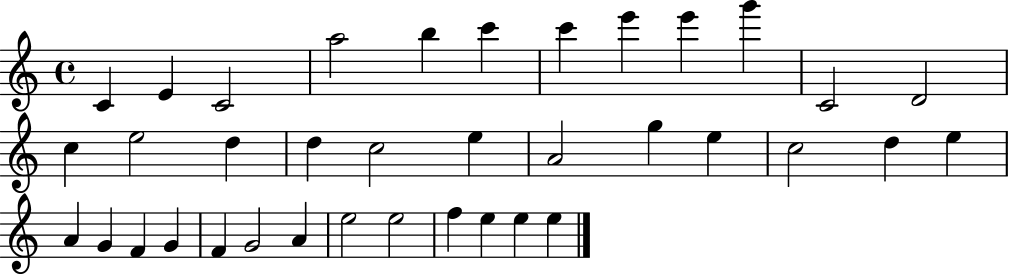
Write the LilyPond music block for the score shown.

{
  \clef treble
  \time 4/4
  \defaultTimeSignature
  \key c \major
  c'4 e'4 c'2 | a''2 b''4 c'''4 | c'''4 e'''4 e'''4 g'''4 | c'2 d'2 | \break c''4 e''2 d''4 | d''4 c''2 e''4 | a'2 g''4 e''4 | c''2 d''4 e''4 | \break a'4 g'4 f'4 g'4 | f'4 g'2 a'4 | e''2 e''2 | f''4 e''4 e''4 e''4 | \break \bar "|."
}